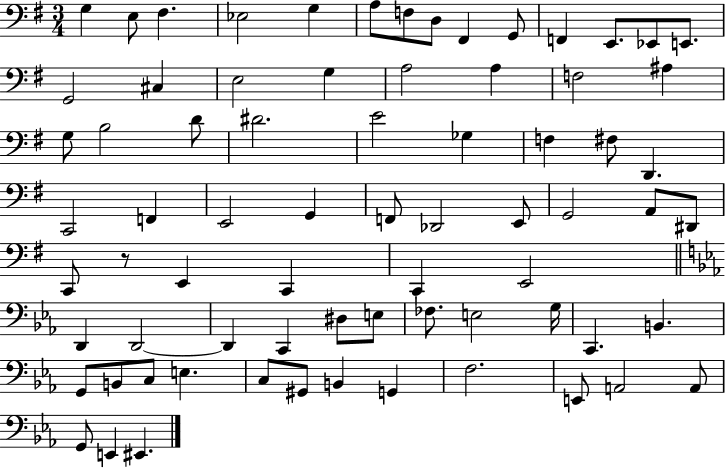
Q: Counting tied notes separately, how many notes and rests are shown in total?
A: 73